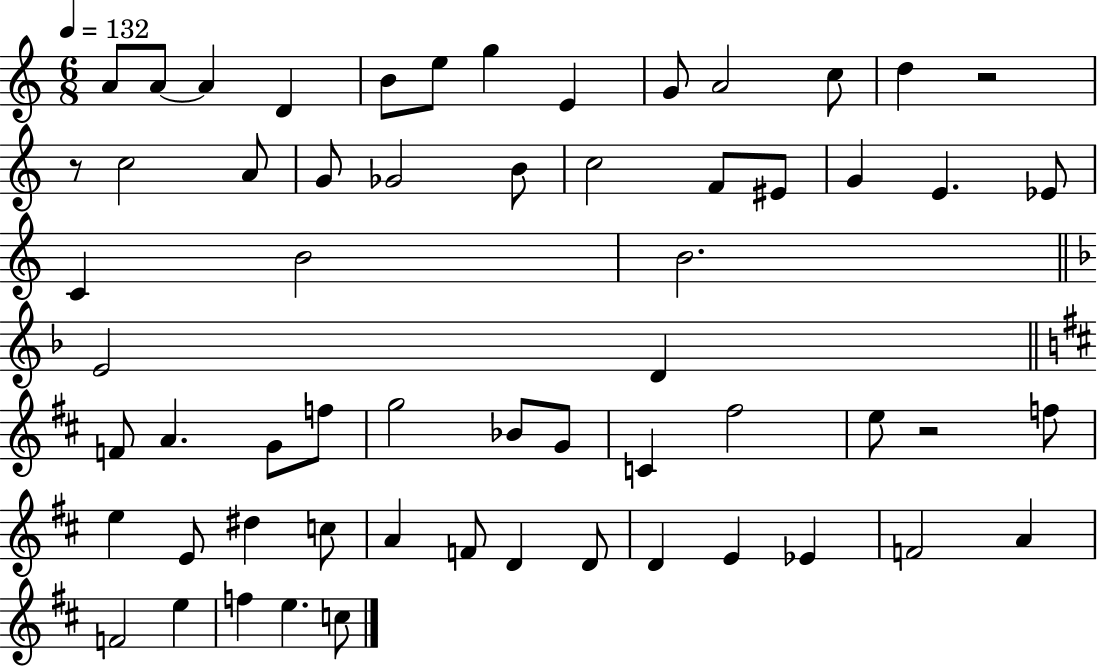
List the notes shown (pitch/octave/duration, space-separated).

A4/e A4/e A4/q D4/q B4/e E5/e G5/q E4/q G4/e A4/h C5/e D5/q R/h R/e C5/h A4/e G4/e Gb4/h B4/e C5/h F4/e E#4/e G4/q E4/q. Eb4/e C4/q B4/h B4/h. E4/h D4/q F4/e A4/q. G4/e F5/e G5/h Bb4/e G4/e C4/q F#5/h E5/e R/h F5/e E5/q E4/e D#5/q C5/e A4/q F4/e D4/q D4/e D4/q E4/q Eb4/q F4/h A4/q F4/h E5/q F5/q E5/q. C5/e